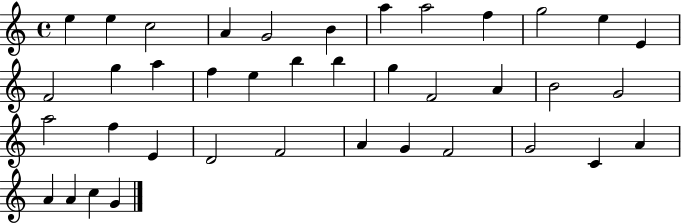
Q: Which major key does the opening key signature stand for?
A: C major